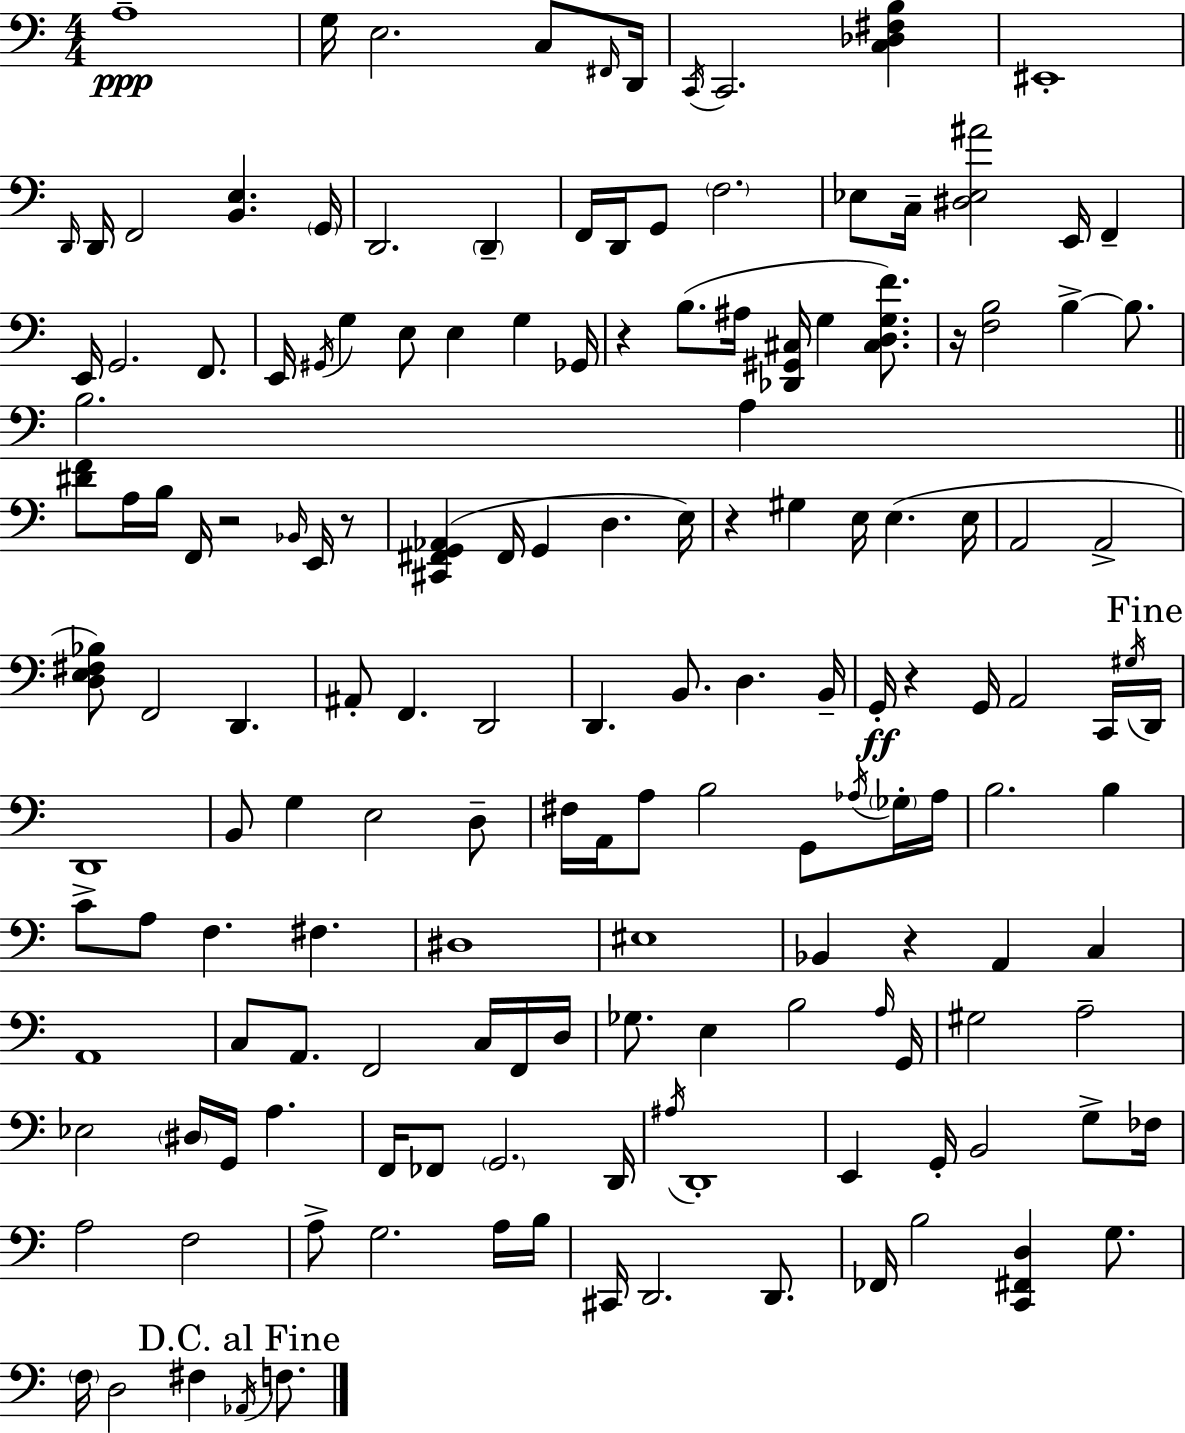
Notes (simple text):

A3/w G3/s E3/h. C3/e {F#2/s} D2/s {C2/s} C2/h. [C3,Db3,F#3,B3]/q E#2/w {D2/s} D2/s F2/h [B2,E3]/q. G2/s D2/h. D2/q F2/s D2/s G2/e F3/h. Eb3/e C3/s [D#3,Eb3,A#4]/h E2/s F2/q E2/s G2/h. F2/e. E2/s {G#2/s} G3/q E3/e E3/q G3/q Gb2/s R/q B3/e. A#3/s [Db2,G#2,C#3]/s G3/q [C#3,D3,G3,F4]/e. R/s [F3,B3]/h B3/q B3/e. B3/h. A3/q [D#4,F4]/e A3/s B3/s F2/s R/h {Bb2/s} E2/s R/e [C#2,F#2,G2,Ab2]/q F#2/s G2/q D3/q. E3/s R/q G#3/q E3/s E3/q. E3/s A2/h A2/h [D3,E3,F#3,Bb3]/e F2/h D2/q. A#2/e F2/q. D2/h D2/q. B2/e. D3/q. B2/s G2/s R/q G2/s A2/h C2/s {G#3/s} D2/s D2/w B2/e G3/q E3/h D3/e F#3/s A2/s A3/e B3/h G2/e {Ab3/s} Gb3/s Ab3/s B3/h. B3/q C4/e A3/e F3/q. F#3/q. D#3/w E#3/w Bb2/q R/q A2/q C3/q A2/w C3/e A2/e. F2/h C3/s F2/s D3/s Gb3/e. E3/q B3/h {A3/s} G2/s G#3/h A3/h Eb3/h D#3/s G2/s A3/q. F2/s Fb2/e G2/h. D2/s {A#3/s} D2/w E2/q G2/s B2/h G3/e Fb3/s A3/h F3/h A3/e G3/h. A3/s B3/s C#2/s D2/h. D2/e. Fb2/s B3/h [C2,F#2,D3]/q G3/e. F3/s D3/h F#3/q {Ab2/s} F3/e.